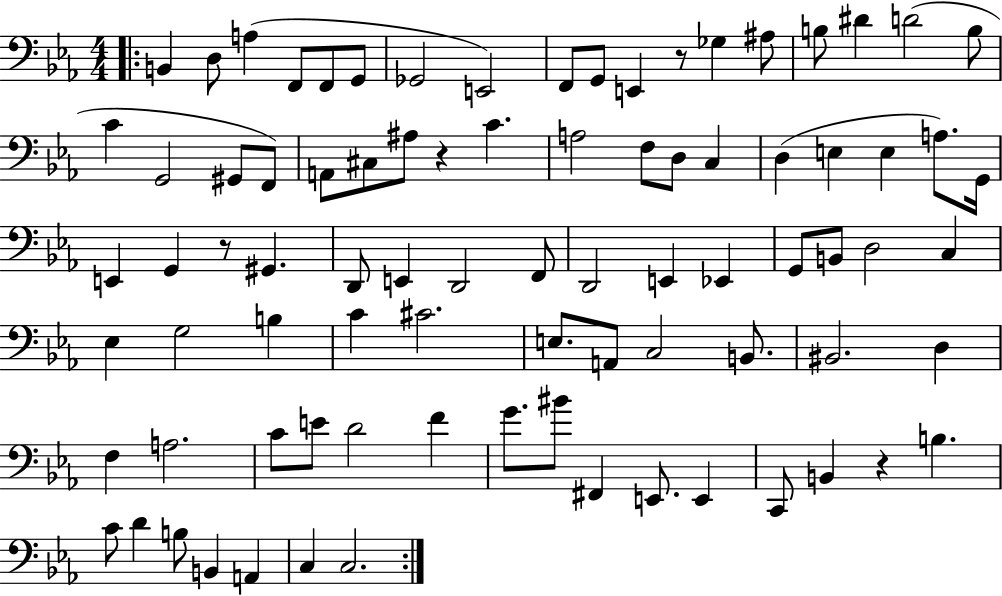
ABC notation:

X:1
T:
M:4/4
L:1/8
K:Eb clef=bass
|: =B,,2 D, (=A,2 F,, F,, G,, | _G,,4 =E,,4) | F,, G,, =E,,2 z _G,2 ^A, | =B, ^D2 (=D4 =B, |
C2 G,,4 ^G,, F,,) | =A,, ^C, ^A, z2 =C3 | =A,4 F, D, C,2 | (D,2 =E,2 =E,2 =A,3/2) G,,/2 |
=E,,2 G,,2 z ^G,,3 | D,, =E,,2 D,,4 F,, | D,,4 =E,,2 _E,,2 | G,, =B,, D,4 C,2 |
E,2 G,4 =B,2 | C2 ^C6 | =E,3/2 =A,, C,4 =B,,3/2 | ^B,,6 D,2 |
F,2 =A,6 | C =E D4 F2 | G3/2 ^B ^F,,2 =E,,3/2 =E,,2 | C,, =B,,2 z2 =B,3 |
C D2 =B, =B,,2 =A,,2 | C,2 C,6 :|